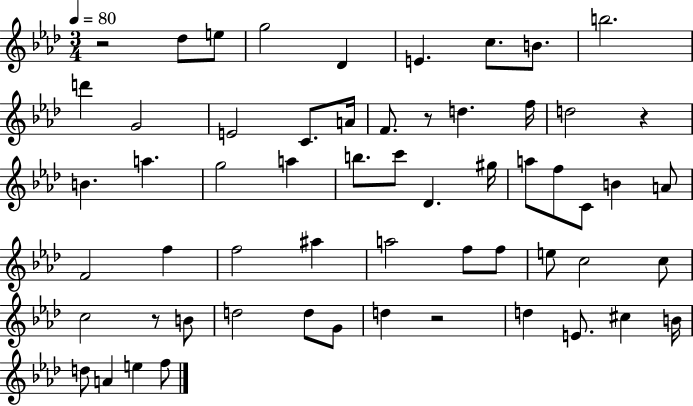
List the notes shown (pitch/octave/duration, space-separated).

R/h Db5/e E5/e G5/h Db4/q E4/q. C5/e. B4/e. B5/h. D6/q G4/h E4/h C4/e. A4/s F4/e. R/e D5/q. F5/s D5/h R/q B4/q. A5/q. G5/h A5/q B5/e. C6/e Db4/q. G#5/s A5/e F5/e C4/e B4/q A4/e F4/h F5/q F5/h A#5/q A5/h F5/e F5/e E5/e C5/h C5/e C5/h R/e B4/e D5/h D5/e G4/e D5/q R/h D5/q E4/e. C#5/q B4/s D5/e A4/q E5/q F5/e